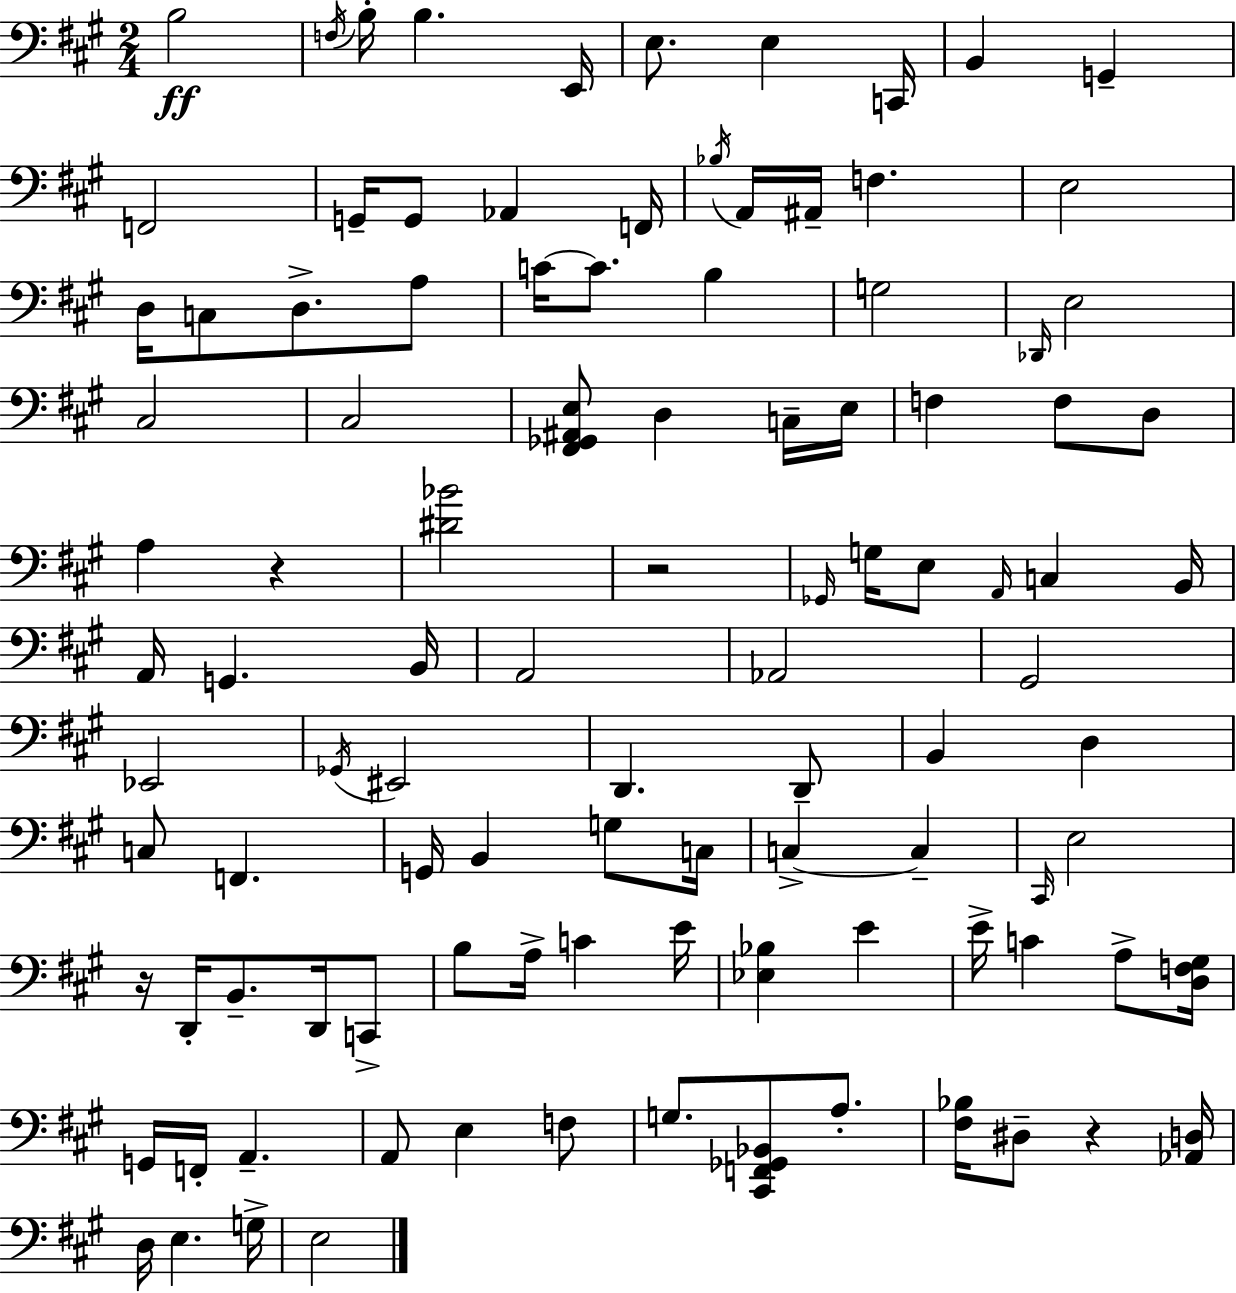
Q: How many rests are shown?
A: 4